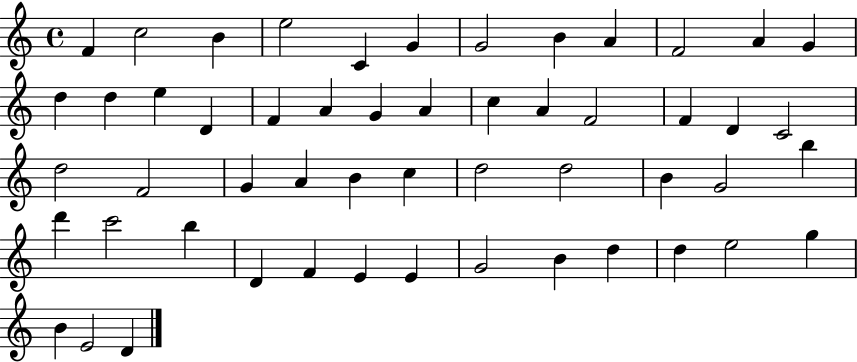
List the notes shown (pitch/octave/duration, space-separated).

F4/q C5/h B4/q E5/h C4/q G4/q G4/h B4/q A4/q F4/h A4/q G4/q D5/q D5/q E5/q D4/q F4/q A4/q G4/q A4/q C5/q A4/q F4/h F4/q D4/q C4/h D5/h F4/h G4/q A4/q B4/q C5/q D5/h D5/h B4/q G4/h B5/q D6/q C6/h B5/q D4/q F4/q E4/q E4/q G4/h B4/q D5/q D5/q E5/h G5/q B4/q E4/h D4/q